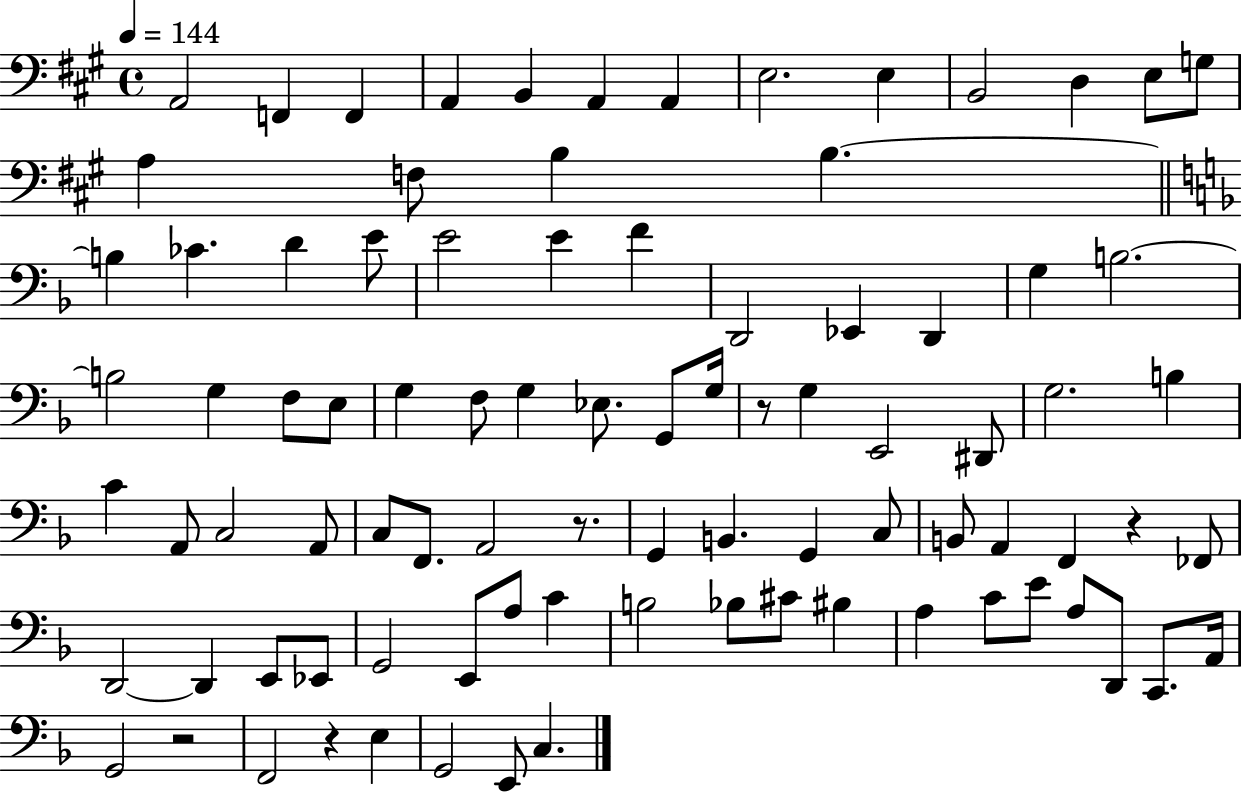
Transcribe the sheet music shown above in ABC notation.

X:1
T:
M:C
L:1/8
Q:1/4=144
K:A clef=bass
A,,4 =F,,2 =F,,2 | A,,2 B,,2 A,,2 A,,2 | E,6 E,2 | B,,4 D,2 E, =G, |
A,2 =F, B,2 B,3- ||
K:Dm clef=bass
=B,2 _C3 D2 E | E4 E2 F2 | D,,4 _E,,2 D,,2 | G,2 =B,6- |
=B,4 G,2 F, E, | G,2 F, G,2 _E,3/2 G,, G,/2 | z G,2 E,,4 ^D,, | G,6 =B,2 |
C2 A,, C,4 A,, | C, F,,3/2 A,,4 z3/2 | G,,2 =B,,3 G,,2 C, | =B,, A,,2 F,,2 z2 _F,, |
D,,4- D,,2 E,, _E,, | G,,4 E,, A, C2 | =B,4 _B, ^C ^B,2 | A,2 C E A, D,, C,,3/2 A,,/2 |
G,,4 z4 | F,,4 z2 E,2 | G,,4 E,, C,3 |]